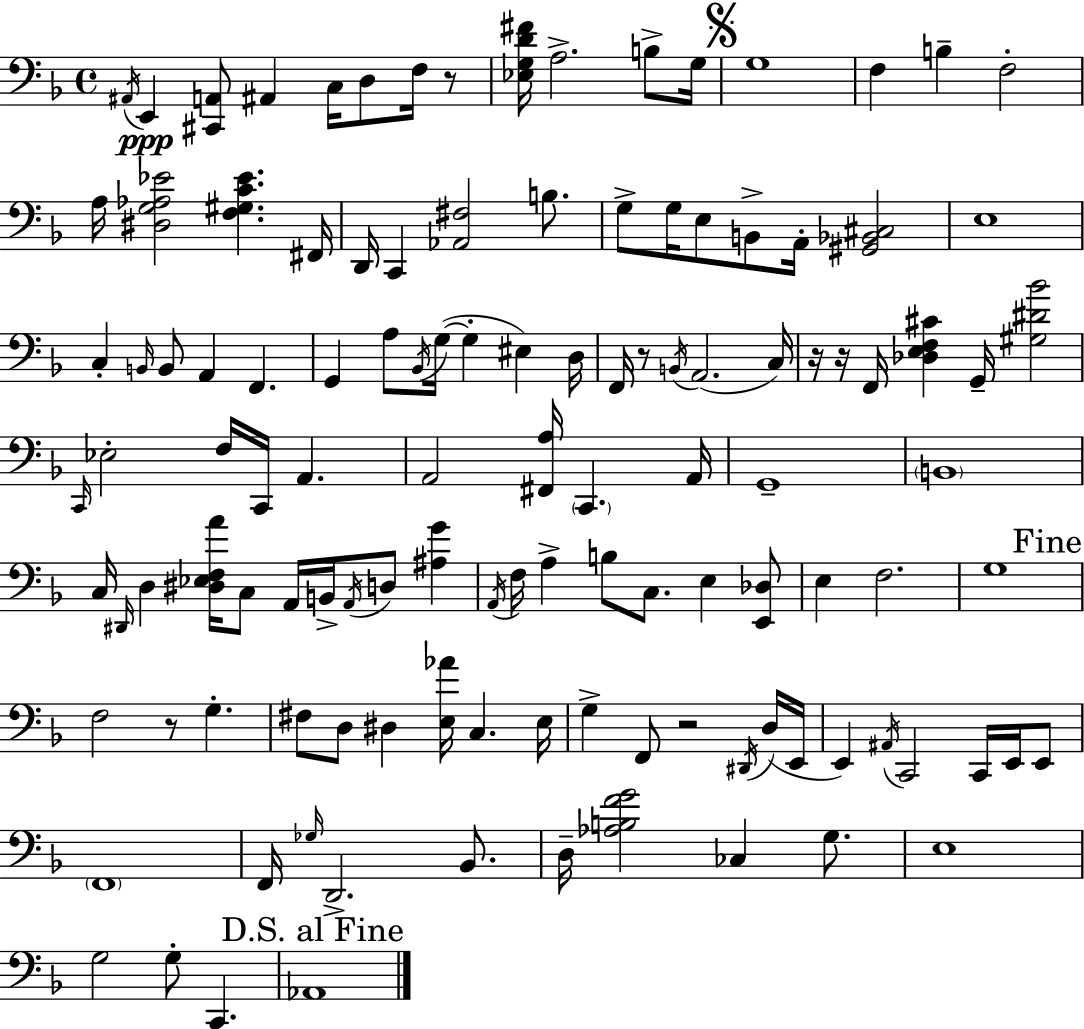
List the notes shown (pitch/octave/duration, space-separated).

{A#2/s} E2/q [C#2,A2]/e A#2/q C3/s D3/e F3/s R/e [Eb3,G3,D4,F#4]/s A3/h. B3/e G3/s G3/w F3/q B3/q F3/h A3/s [D#3,G3,Ab3,Eb4]/h [F3,G#3,C4,Eb4]/q. F#2/s D2/s C2/q [Ab2,F#3]/h B3/e. G3/e G3/s E3/e B2/e A2/s [G#2,Bb2,C#3]/h E3/w C3/q {B2/s} B2/e A2/q F2/q. G2/q A3/e {Bb2/s} G3/s G3/q E#3/q D3/s F2/s R/e {B2/s} A2/h. C3/s R/s R/s F2/s [Db3,E3,F3,C#4]/q G2/s [G#3,D#4,Bb4]/h {C2/s} Eb3/h F3/s C2/s A2/q. A2/h [F#2,A3]/s C2/q. A2/s G2/w B2/w C3/s {D#2/s} D3/q [D#3,Eb3,F3,A4]/s C3/e A2/s B2/s {A2/s} D3/e [A#3,G4]/q {A2/s} F3/s A3/q B3/e C3/e. E3/q [E2,Db3]/e E3/q F3/h. G3/w F3/h R/e G3/q. F#3/e D3/e D#3/q [E3,Ab4]/s C3/q. E3/s G3/q F2/e R/h {D#2/s} D3/s E2/s E2/q {A#2/s} C2/h C2/s E2/s E2/e F2/w F2/s {Gb3/s} D2/h. Bb2/e. D3/s [Ab3,B3,F4,G4]/h Cb3/q G3/e. E3/w G3/h G3/e C2/q. Ab2/w